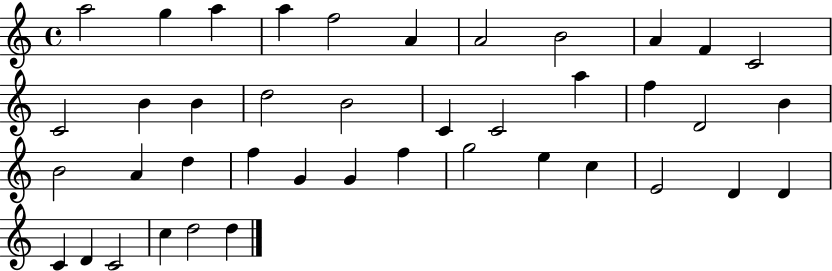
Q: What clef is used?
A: treble